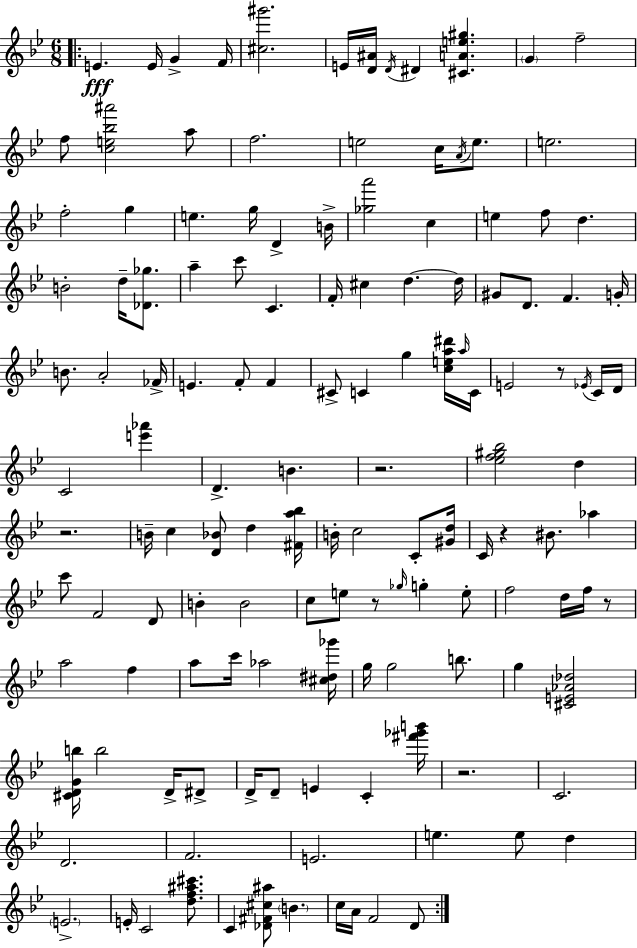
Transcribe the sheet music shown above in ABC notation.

X:1
T:
M:6/8
L:1/8
K:Gm
|: !fff!=E3 =E/2 !accent!G2 F/2 | [^c^g']6 | =E/2 [D^A]/2 {/D/2} ^D2 [^C=A=e^g]3 | G2 !tenuto!f4 |
f [c=eb^a']4 =a | f6 | =e4 c/2 {/A/2} =e3/2 | =e6 |
.f4 g2 | =e3 g/2 !accent!D2 !accent!=B/2 | [_ga']4 c2 | =e2 f d3 |
.=B4 !tenuto!d/2 [_D_g]3/2 | !tenuto!a2 c' C3 | .F/2 ^c2 d3- d/2 | ^G D3/2 F3 .=G/2 |
=B3/2 .A4 !accent!_F/2 | =E3 .F F2 | !accent!^C =C2 g2 [=c=ea^d']/2 {a/2} =C/2 | =E4 z {/_E/2} C/2 D/2 |
C4 [=e'_a']2 | !accent!D3 =B3 | z6 | [ef^gb]4 d2 |
z6 | !tenuto!=B/2 c2 [D_B] d2 [^Fa_b]/2 | .=B/2 c4 .C [^Gd]/2 | C/2 z2 ^B3/2 _a2 |
c' F4 D | .=B2 =B4 | c =e z {_g/2} .=g2 .=e | f4 d/2 f/2 z |
a4 f2 | a c'/2 _a4 [^c^d_g']/2 | g/2 g4 =b3/2 | g2 [^C=E_A_d]4 |
[^CDG=b]/2 =b4 !accent!D/2 !accent!^D | !accent!D/2 !tenuto!D =E2 .C2 [^f'_g'=b']/2 | z6 | C6 |
D6 | F6 | =E6 | =e3 =e d2 |
!accent!=E6 | .=E/2 C4 [df^a^c']3/2 | C2 [_D^F^c^a] =B3 | c/2 A/2 F4 D :|